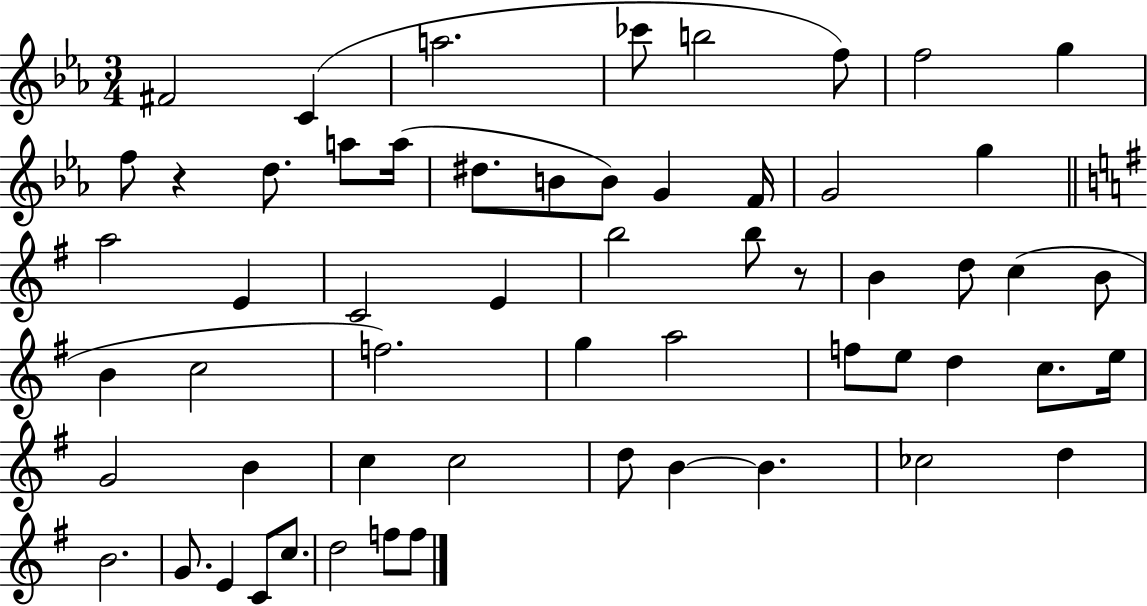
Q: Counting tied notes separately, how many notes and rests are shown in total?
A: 58